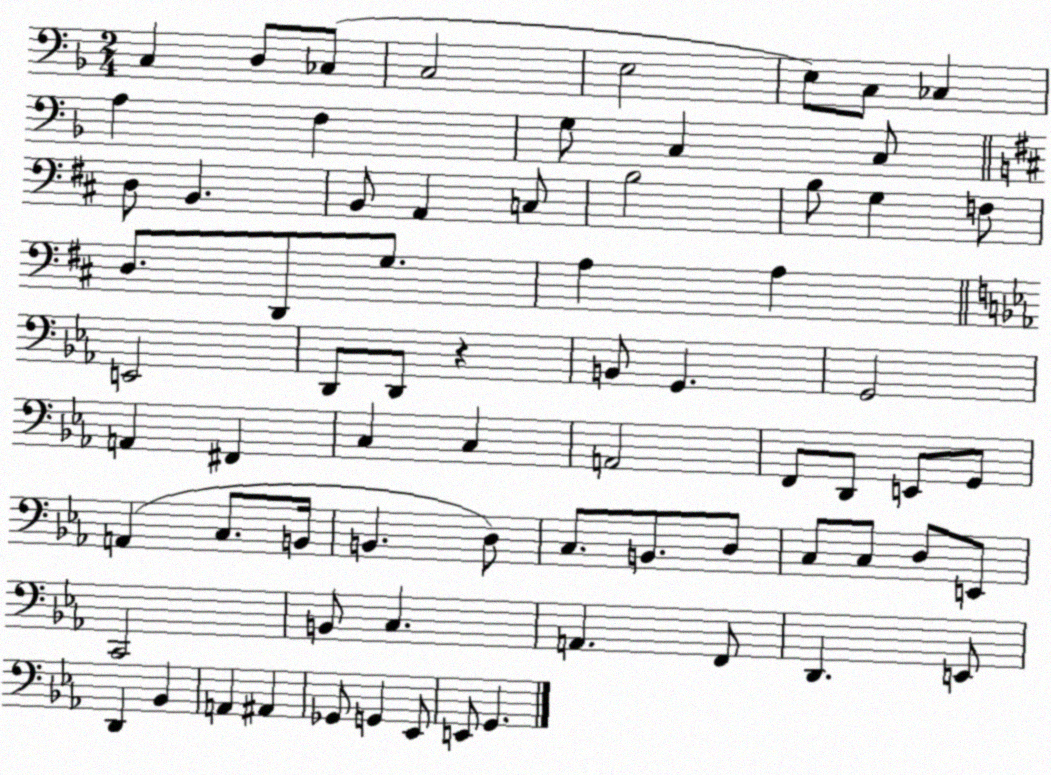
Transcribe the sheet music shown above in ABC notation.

X:1
T:
M:2/4
L:1/8
K:F clef=bass
C,2 D, (_C, | C,4 | E,4 | E,) C, _C,2 |
A,2 F,2 | G, C,2 C, ||
K:D clef=bass
D, B,,3 | B,, A,,2 =C, | B,4 | B, G,2 =F, |
D,3/2 D,, G,3/2 | A,2 A,2 ||
K:Eb clef=bass
=E,,4 | D,, D,, z2 | =B,, G,,3 | G,,4 |
=A,,2 ^F,,2 | C,2 C,2 | =A,,4 | F,, D,, =E,, G,, |
(=A,,2 C,3/2 =B,,/2 | =B,,3 D,) | C,3/2 =B,,3/2 D, | C, C, D, =E,, |
C,,4 | =B,, C,3 | =A,,3 F,, | D,,3 =E,, |
D,,2 B,,2 | =A,,2 ^A,,2 | _G,, =G,,2 E,, | =E,, G,,3 |]